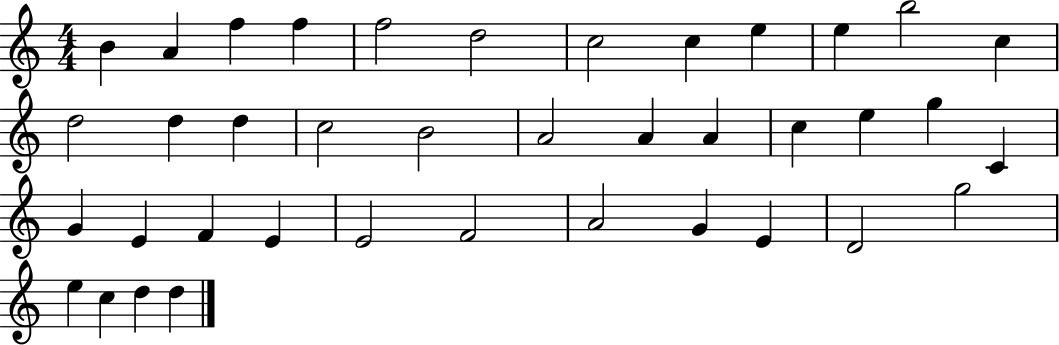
B4/q A4/q F5/q F5/q F5/h D5/h C5/h C5/q E5/q E5/q B5/h C5/q D5/h D5/q D5/q C5/h B4/h A4/h A4/q A4/q C5/q E5/q G5/q C4/q G4/q E4/q F4/q E4/q E4/h F4/h A4/h G4/q E4/q D4/h G5/h E5/q C5/q D5/q D5/q